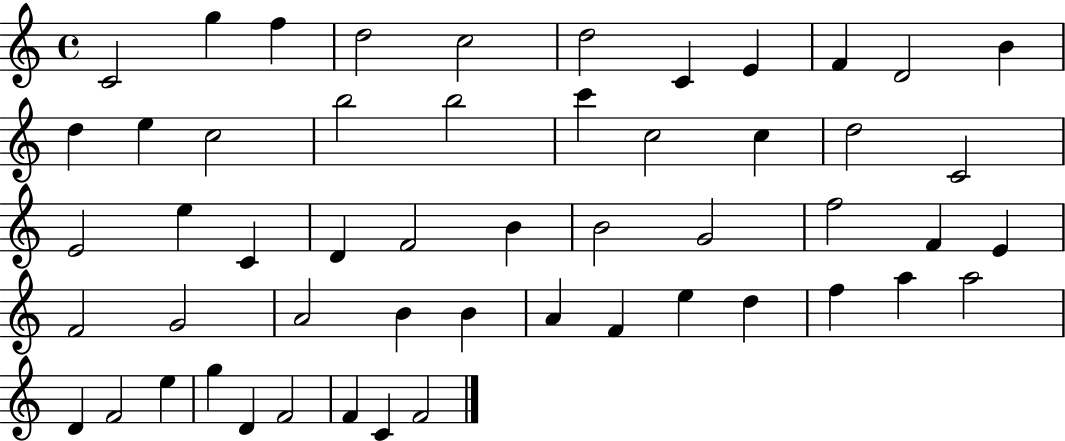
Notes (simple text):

C4/h G5/q F5/q D5/h C5/h D5/h C4/q E4/q F4/q D4/h B4/q D5/q E5/q C5/h B5/h B5/h C6/q C5/h C5/q D5/h C4/h E4/h E5/q C4/q D4/q F4/h B4/q B4/h G4/h F5/h F4/q E4/q F4/h G4/h A4/h B4/q B4/q A4/q F4/q E5/q D5/q F5/q A5/q A5/h D4/q F4/h E5/q G5/q D4/q F4/h F4/q C4/q F4/h